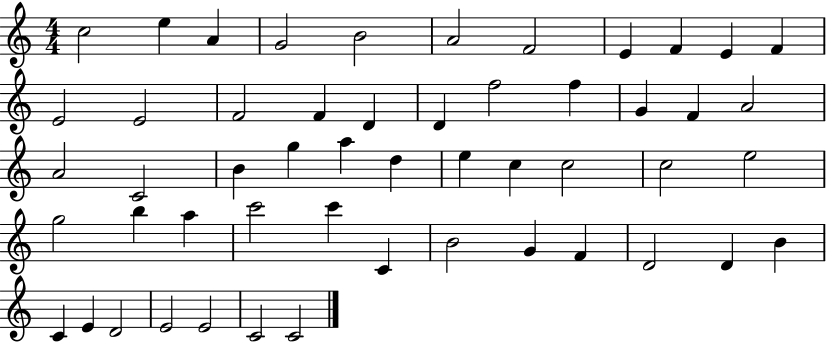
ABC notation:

X:1
T:
M:4/4
L:1/8
K:C
c4 e2 A2 | G4 B4 | A4 F4 | E2 F2 E2 F2 |
E4 E4 | F4 F2 D2 | D2 f4 f2 | G2 F2 A4 |
A4 C4 | B2 g2 a2 d2 | e2 c2 c4 | c4 e4 |
g4 b2 a2 | c'4 c'2 C2 | B4 G2 F2 | D4 D2 B2 |
C2 E2 D4 | E4 E4 | C4 C4 |]